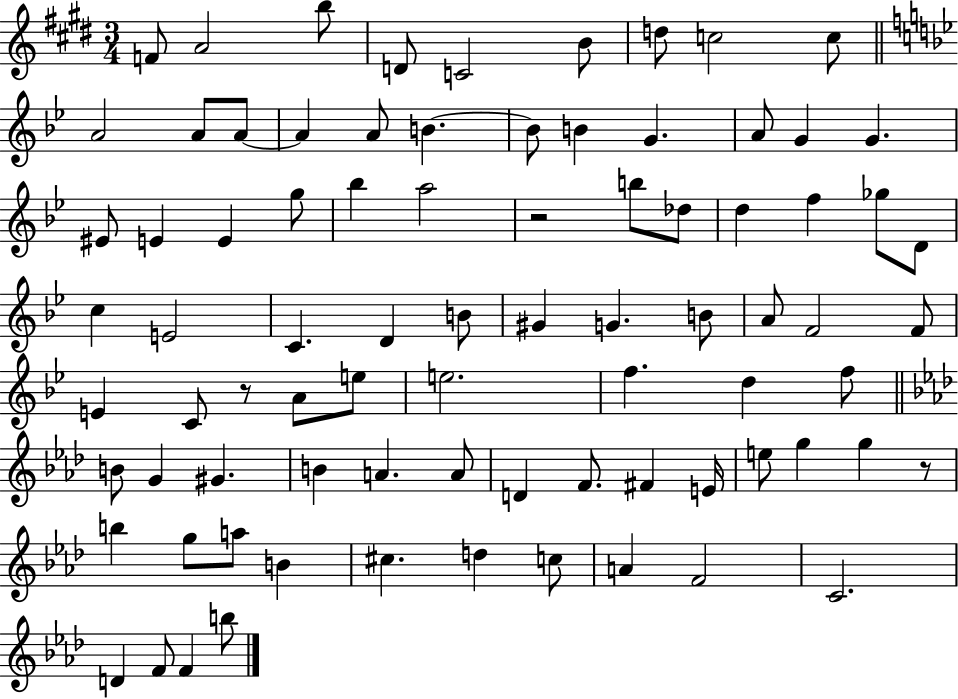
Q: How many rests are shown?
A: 3